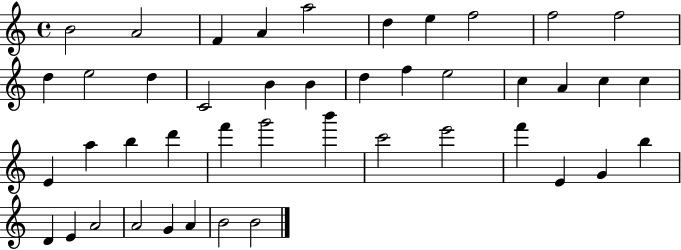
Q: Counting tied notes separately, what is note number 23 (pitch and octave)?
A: C5